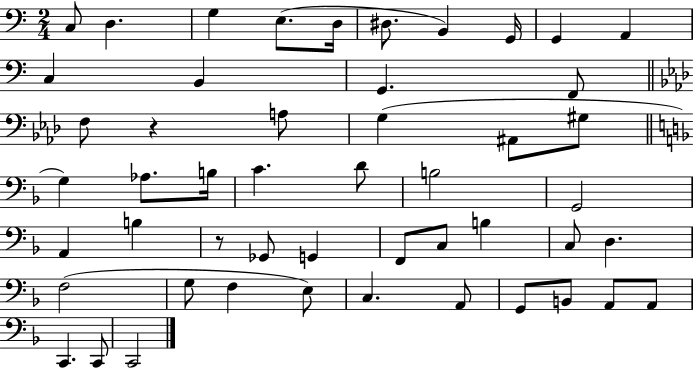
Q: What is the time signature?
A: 2/4